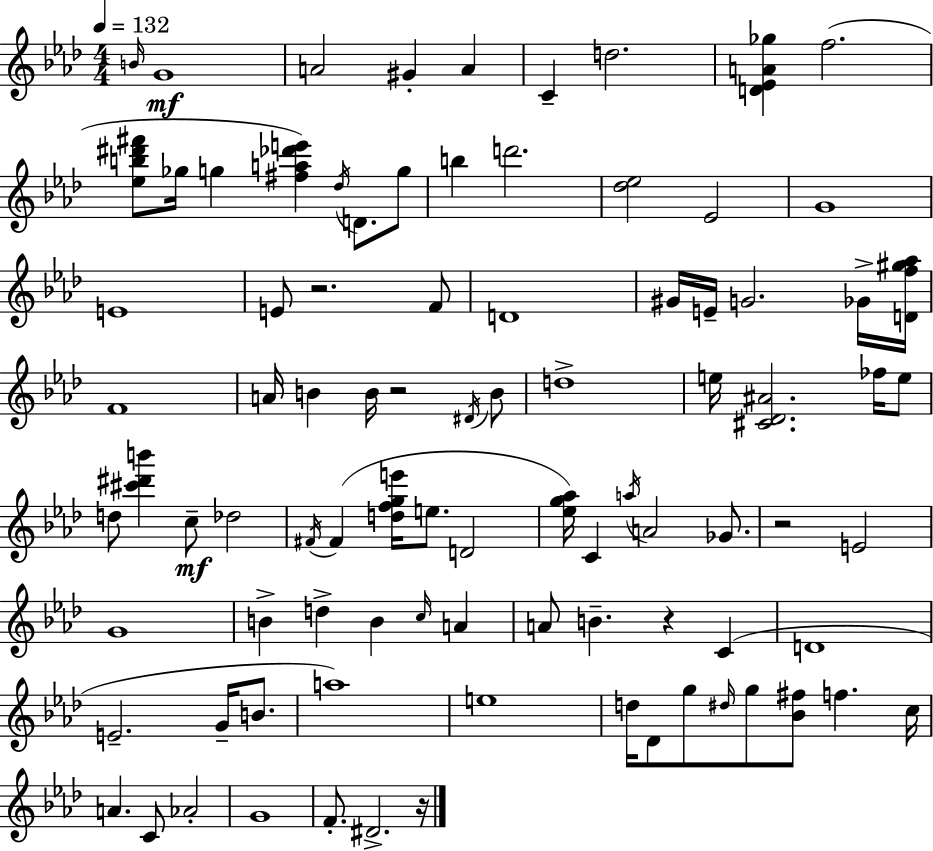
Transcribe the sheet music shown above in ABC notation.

X:1
T:
M:4/4
L:1/8
Q:1/4=132
K:Fm
{=B/2} !mf!G8 | =A4 .^G2 =A2 | !tenuto!C2 =d6 | [=DE=A_g]2 (f6 |
[e=b^d'^f'] _g/2 =g2 [^f=a_d'=e']2) {/_d/2} =D3/2 =g | =b2 =d'6 | [de]4 E4 | G8 |
=E8 | =E z6 F | =D8 | ^G/2 !tenuto!=E/2 =G6 !accent!_G/2 [=Df^ga]/2 |
F8 | =A/2 =B2 =B/2 z4 {/^D/2} =B | !accent!=d8 | =e/2 [^CD^A]6 _f/2 =e |
=d [^c'^d'=b']2 !mf!!tenuto!=c _d4 | {/^F/2} (^F2 [=d=fg=e']/2 =e3/2 =D4 | [ega]/2) C2 {/=a/2} =A4 _G3/2 | z4 =E4 |
G8 | !accent!=B2 !accent!=d2 =B2 {c/2} =A2 | =A !tenuto!=B3 z2 (C2 | =D8 |
!tenuto!=E6 !tenuto!G/2 =B3/2 | =a8) | =e8 | =d/2 _D g {^d/2} g [B^f] =f3 c/2 |
=A3 C ._A4 | G8 | .F3/2 !accent!^D6 z/2 |]